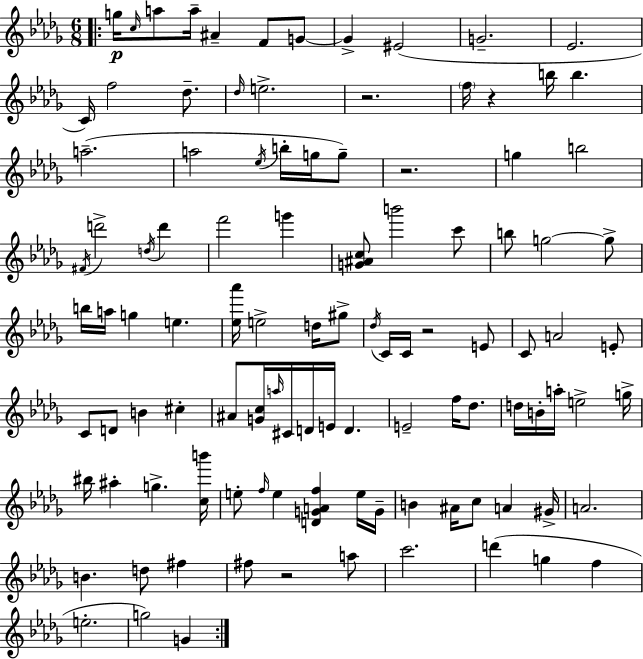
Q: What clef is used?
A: treble